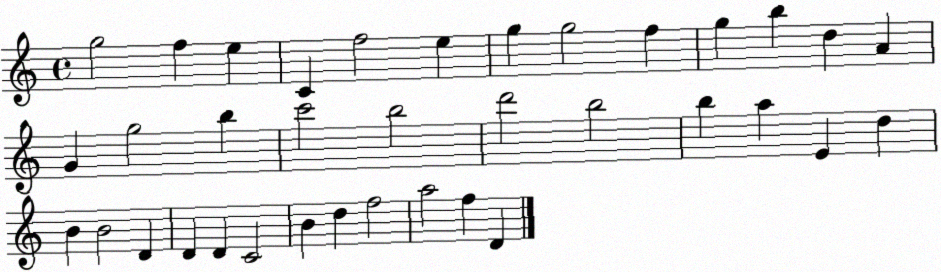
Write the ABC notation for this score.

X:1
T:
M:C
L:1/8
K:C
g4 f2 e2 | C2 f4 e2 | g2 g4 f2 | g2 b2 d2 A2 |
G2 g4 b2 | c'4 b4 | d'4 b4 | b2 a2 E2 d2 |
B2 B4 D2 | D2 D2 C4 | B2 d2 f4 | a4 f2 D2 |]